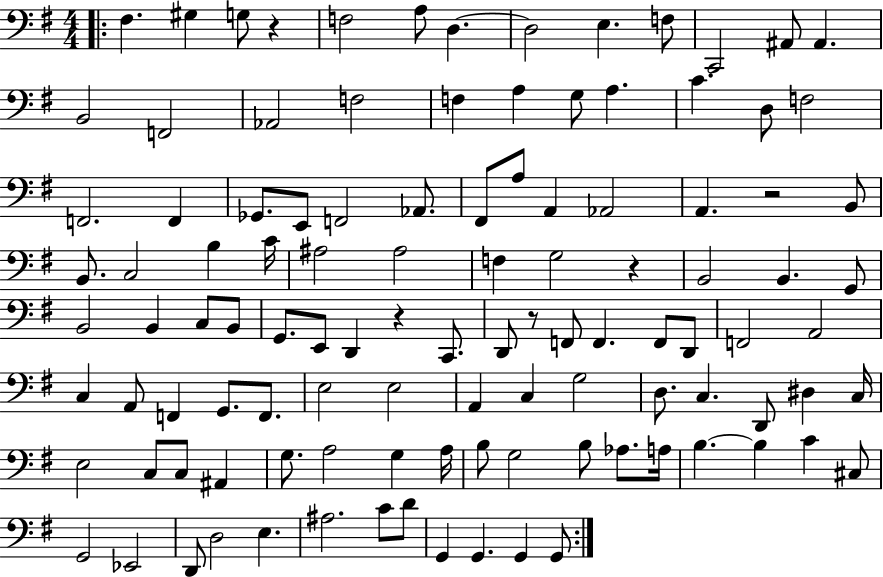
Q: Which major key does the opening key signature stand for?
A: G major